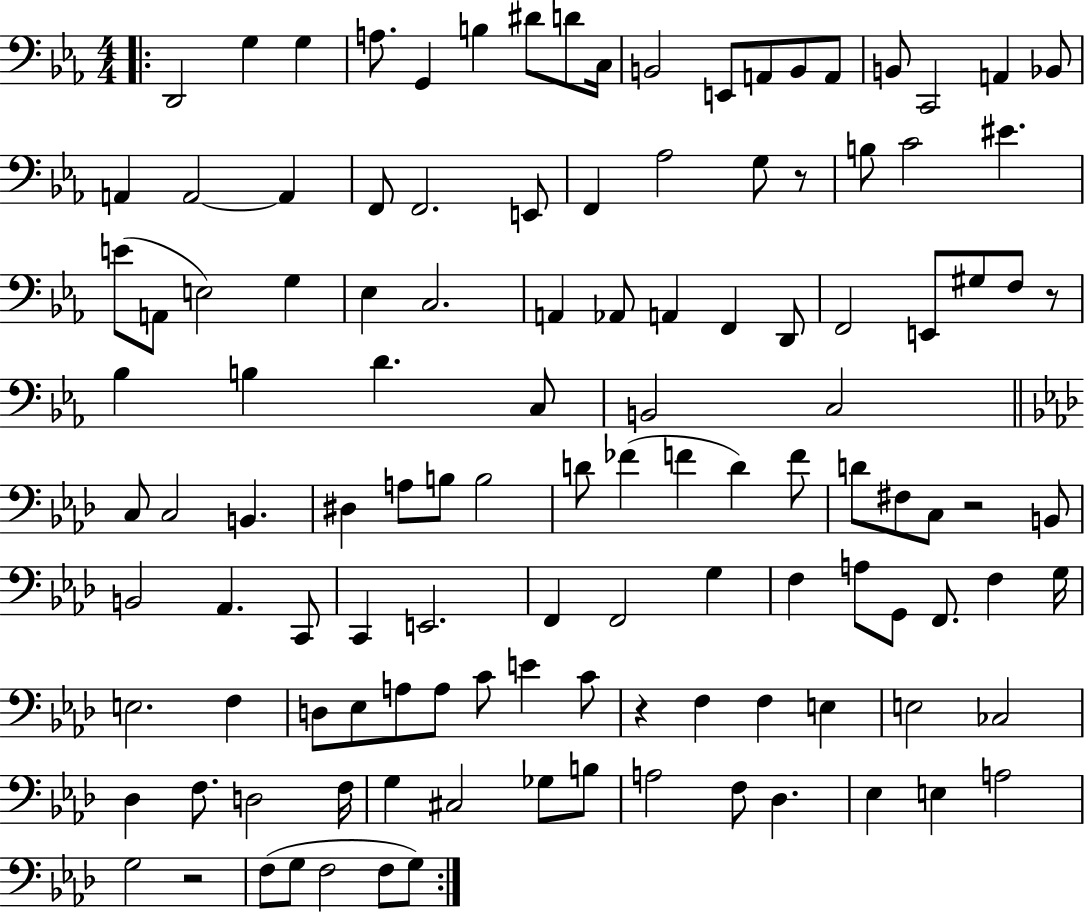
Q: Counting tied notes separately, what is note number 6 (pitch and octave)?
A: B3